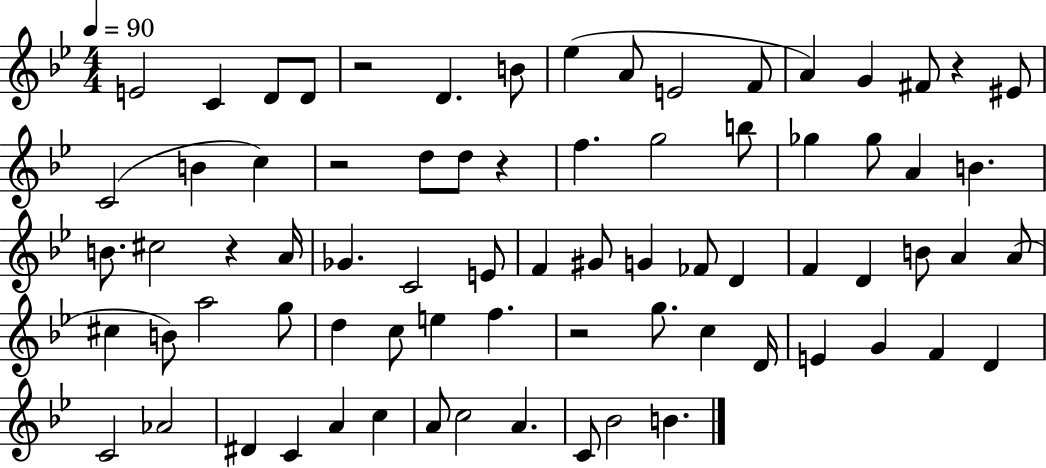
X:1
T:
M:4/4
L:1/8
Q:1/4=90
K:Bb
=E4 C2 D D | z4 D3 =B | (e2 A =E4 F | A2) G2 ^F z2 ^E |
(C4 =B2 c2) | z4 d d z2 | f3 g4 =b | _g2 _g A2 =B3 |
=B3/2 ^c4 z2 A/2 | _G3 C4 =E | F2 ^G =G2 _F D2 | F2 D2 =B A2 (A |
^c2 =B) a4 g | d2 c =e2 f3 | z4 g3/2 c2 D/2 | =E2 G2 F2 D2 |
C4 _A4 | ^D2 C2 A2 c2 | A c4 A3 | C B4 =B3 |]